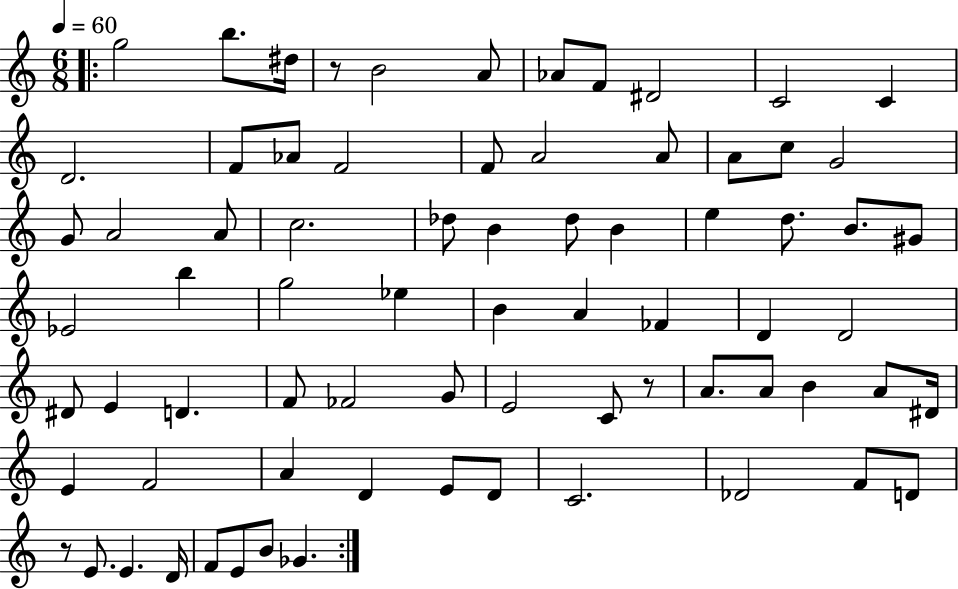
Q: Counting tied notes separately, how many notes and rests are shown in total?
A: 74